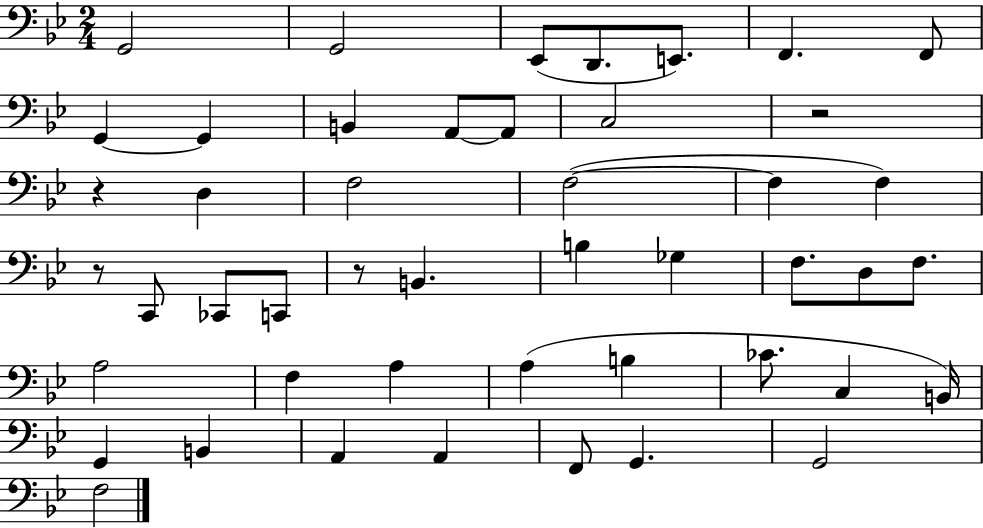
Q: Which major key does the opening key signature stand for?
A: Bb major